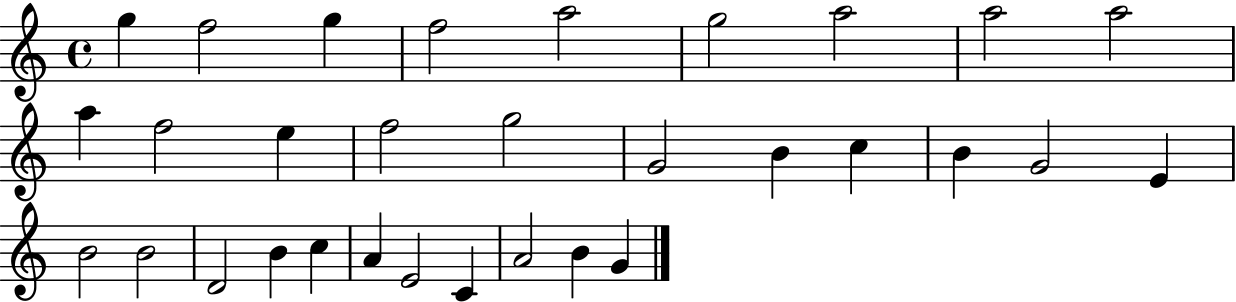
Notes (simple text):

G5/q F5/h G5/q F5/h A5/h G5/h A5/h A5/h A5/h A5/q F5/h E5/q F5/h G5/h G4/h B4/q C5/q B4/q G4/h E4/q B4/h B4/h D4/h B4/q C5/q A4/q E4/h C4/q A4/h B4/q G4/q